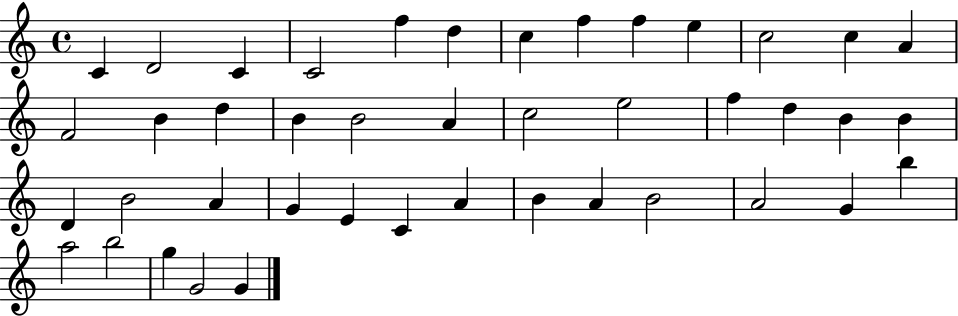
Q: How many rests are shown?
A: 0